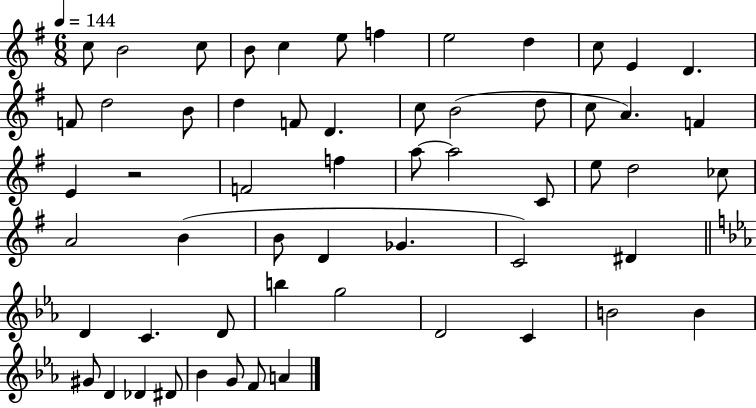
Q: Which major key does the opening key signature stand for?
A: G major